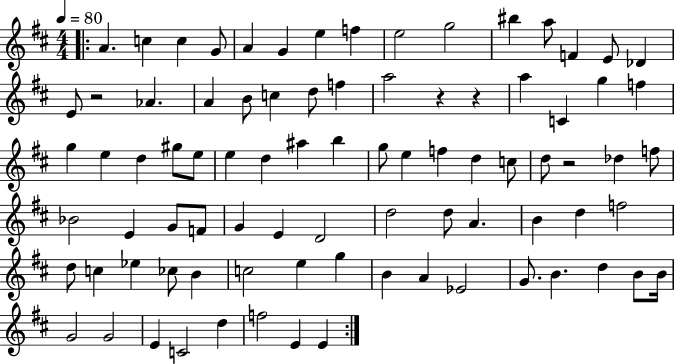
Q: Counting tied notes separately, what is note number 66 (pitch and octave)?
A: B4